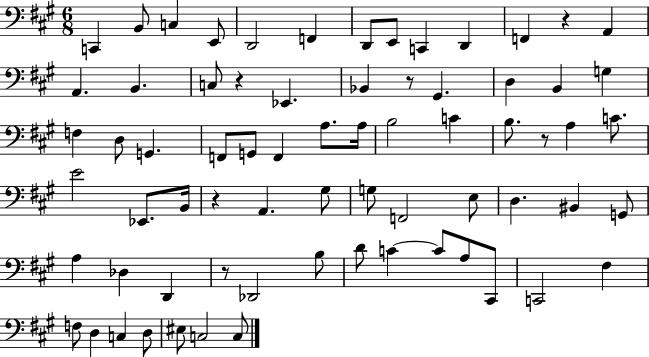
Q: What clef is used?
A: bass